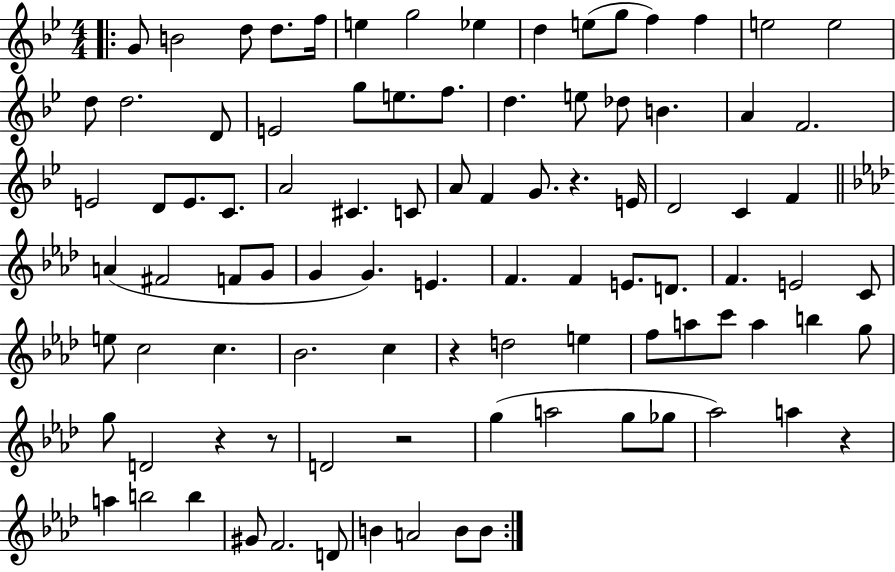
{
  \clef treble
  \numericTimeSignature
  \time 4/4
  \key bes \major
  \repeat volta 2 { \bar ".|:" g'8 b'2 d''8 d''8. f''16 | e''4 g''2 ees''4 | d''4 e''8( g''8 f''4) f''4 | e''2 e''2 | \break d''8 d''2. d'8 | e'2 g''8 e''8. f''8. | d''4. e''8 des''8 b'4. | a'4 f'2. | \break e'2 d'8 e'8. c'8. | a'2 cis'4. c'8 | a'8 f'4 g'8. r4. e'16 | d'2 c'4 f'4 | \break \bar "||" \break \key aes \major a'4( fis'2 f'8 g'8 | g'4 g'4.) e'4. | f'4. f'4 e'8. d'8. | f'4. e'2 c'8 | \break e''8 c''2 c''4. | bes'2. c''4 | r4 d''2 e''4 | f''8 a''8 c'''8 a''4 b''4 g''8 | \break g''8 d'2 r4 r8 | d'2 r2 | g''4( a''2 g''8 ges''8 | aes''2) a''4 r4 | \break a''4 b''2 b''4 | gis'8 f'2. d'8 | b'4 a'2 b'8 b'8 | }
}